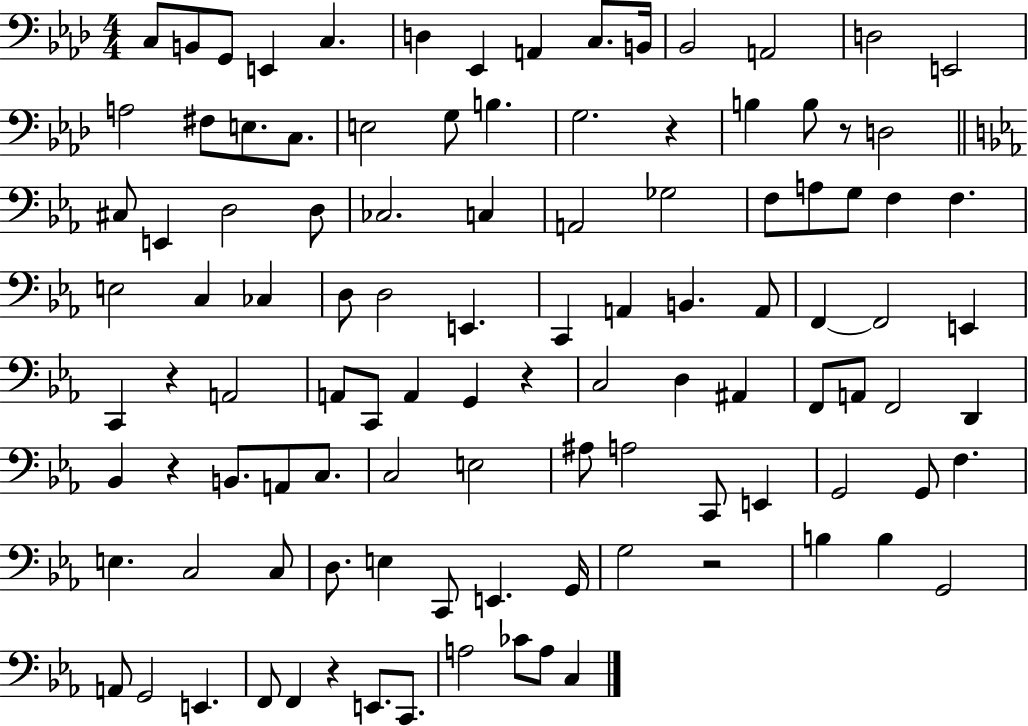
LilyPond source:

{
  \clef bass
  \numericTimeSignature
  \time 4/4
  \key aes \major
  c8 b,8 g,8 e,4 c4. | d4 ees,4 a,4 c8. b,16 | bes,2 a,2 | d2 e,2 | \break a2 fis8 e8. c8. | e2 g8 b4. | g2. r4 | b4 b8 r8 d2 | \break \bar "||" \break \key ees \major cis8 e,4 d2 d8 | ces2. c4 | a,2 ges2 | f8 a8 g8 f4 f4. | \break e2 c4 ces4 | d8 d2 e,4. | c,4 a,4 b,4. a,8 | f,4~ f,2 e,4 | \break c,4 r4 a,2 | a,8 c,8 a,4 g,4 r4 | c2 d4 ais,4 | f,8 a,8 f,2 d,4 | \break bes,4 r4 b,8. a,8 c8. | c2 e2 | ais8 a2 c,8 e,4 | g,2 g,8 f4. | \break e4. c2 c8 | d8. e4 c,8 e,4. g,16 | g2 r2 | b4 b4 g,2 | \break a,8 g,2 e,4. | f,8 f,4 r4 e,8. c,8. | a2 ces'8 a8 c4 | \bar "|."
}